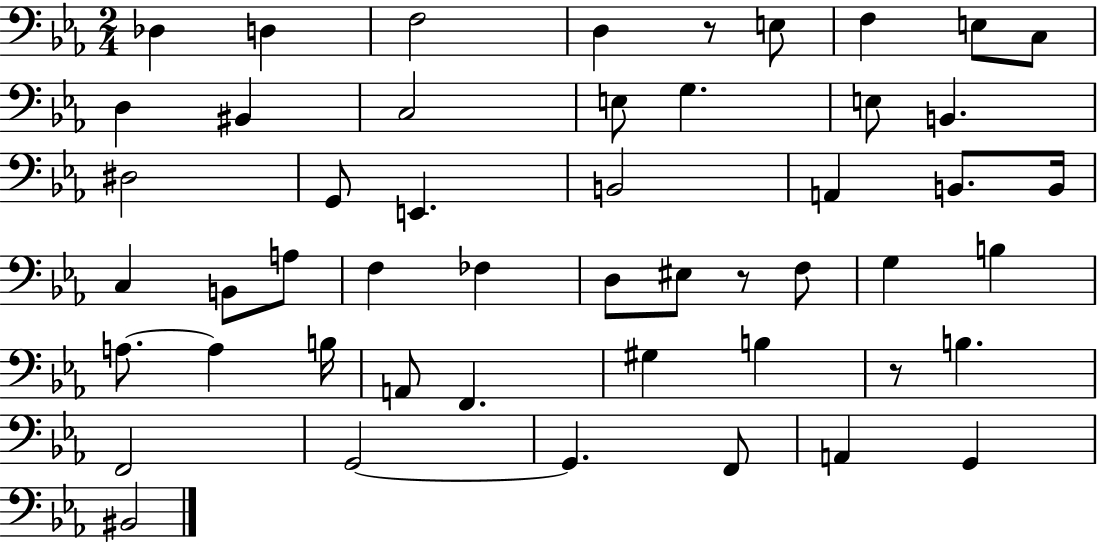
Db3/q D3/q F3/h D3/q R/e E3/e F3/q E3/e C3/e D3/q B#2/q C3/h E3/e G3/q. E3/e B2/q. D#3/h G2/e E2/q. B2/h A2/q B2/e. B2/s C3/q B2/e A3/e F3/q Fb3/q D3/e E#3/e R/e F3/e G3/q B3/q A3/e. A3/q B3/s A2/e F2/q. G#3/q B3/q R/e B3/q. F2/h G2/h G2/q. F2/e A2/q G2/q B#2/h